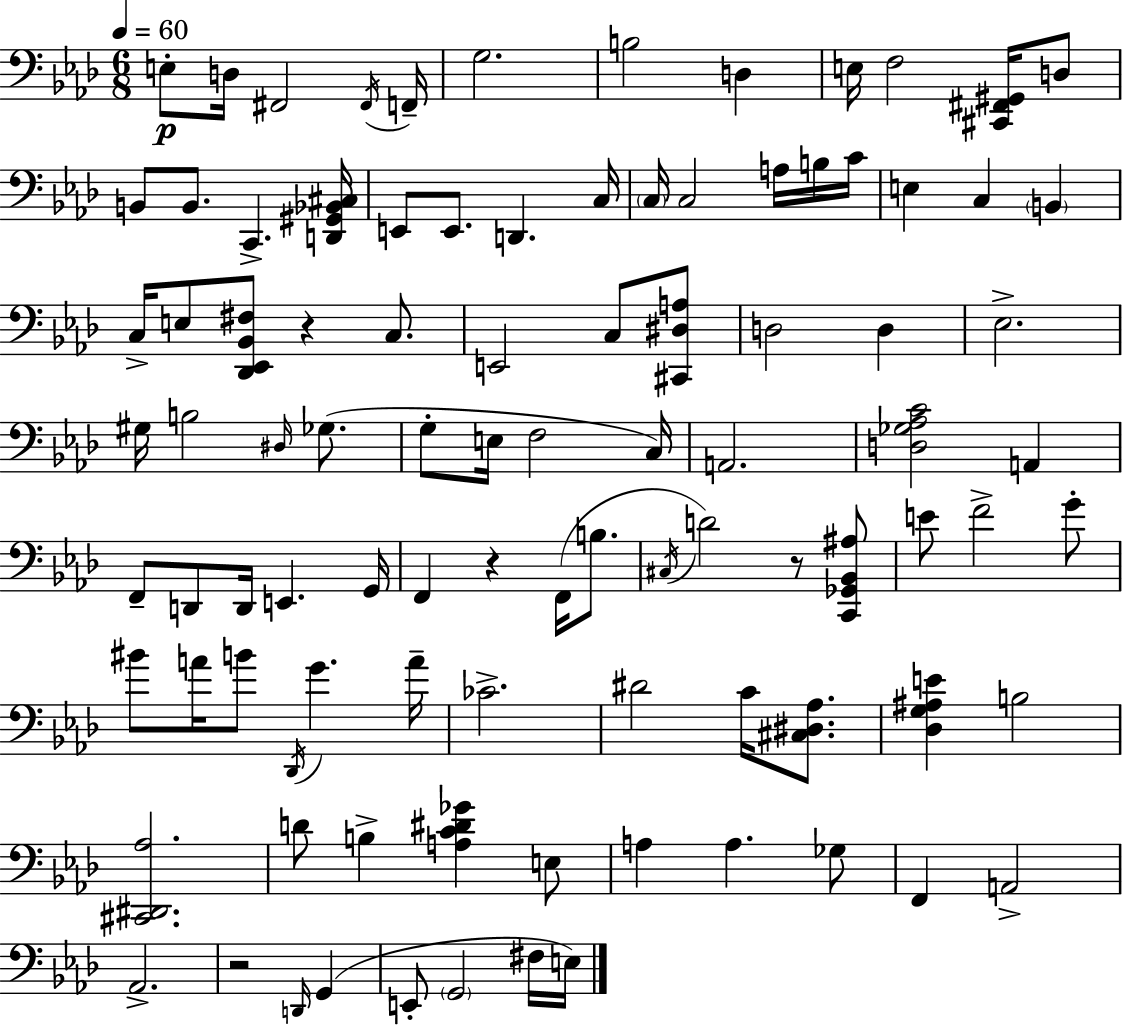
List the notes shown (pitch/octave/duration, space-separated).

E3/e D3/s F#2/h {F#2/s} F2/s G3/h. B3/h D3/q E3/s F3/h [C#2,F#2,G#2]/s D3/e B2/e B2/e. C2/q. [D2,G#2,Bb2,C#3]/s E2/e E2/e. D2/q. C3/s C3/s C3/h A3/s B3/s C4/s E3/q C3/q B2/q C3/s E3/e [Db2,Eb2,Bb2,F#3]/e R/q C3/e. E2/h C3/e [C#2,D#3,A3]/e D3/h D3/q Eb3/h. G#3/s B3/h {D#3/s} Gb3/e. G3/e E3/s F3/h C3/s A2/h. [D3,Gb3,Ab3,C4]/h A2/q F2/e D2/e D2/s E2/q. G2/s F2/q R/q F2/s B3/e. {C#3/s} D4/h R/e [C2,Gb2,Bb2,A#3]/e E4/e F4/h G4/e B#4/e A4/s B4/e {Db2/s} G4/q. A4/s Cb4/h. D#4/h C4/s [C#3,D#3,Ab3]/e. [Db3,G3,A#3,E4]/q B3/h [C#2,D#2,Ab3]/h. D4/e B3/q [A3,C4,D#4,Gb4]/q E3/e A3/q A3/q. Gb3/e F2/q A2/h Ab2/h. R/h {D2/s} G2/q E2/e G2/h F#3/s E3/s